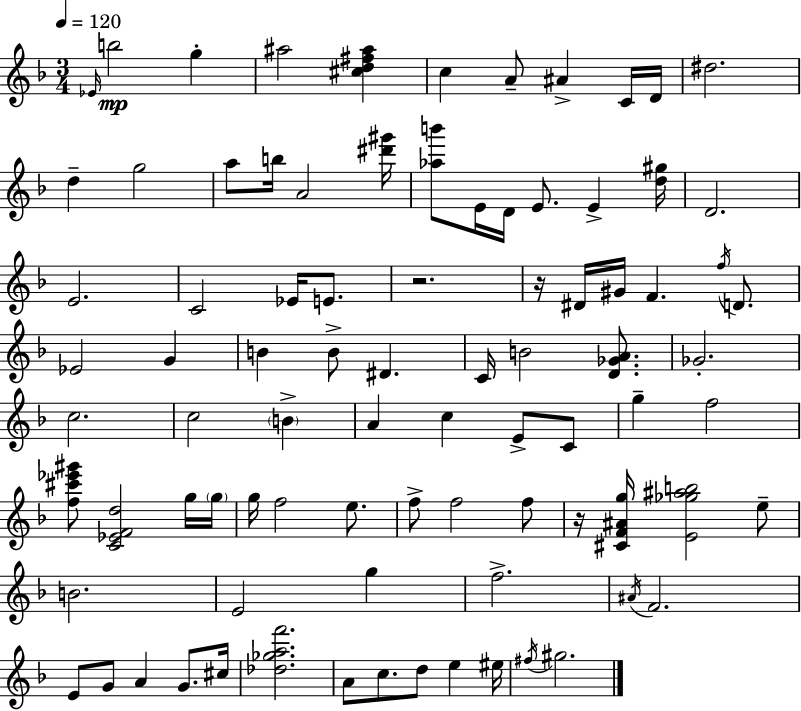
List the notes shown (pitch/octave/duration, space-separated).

{Eb4/s} B5/h G5/q A#5/h [C#5,D5,F#5,A#5]/q C5/q A4/e A#4/q C4/s D4/s D#5/h. D5/q G5/h A5/e B5/s A4/h [D#6,G#6]/s [Ab5,B6]/e E4/s D4/s E4/e. E4/q [D5,G#5]/s D4/h. E4/h. C4/h Eb4/s E4/e. R/h. R/s D#4/s G#4/s F4/q. {F5/s} D4/e. Eb4/h G4/q B4/q B4/e D#4/q. C4/s B4/h [D4,Gb4,A4]/e. Gb4/h. C5/h. C5/h B4/q A4/q C5/q E4/e C4/e G5/q F5/h [F5,C#6,Eb6,G#6]/e [C4,Eb4,F4,D5]/h G5/s G5/s G5/s F5/h E5/e. F5/e F5/h F5/e R/s [C#4,F4,A#4,G5]/s [E4,Gb5,A#5,B5]/h E5/e B4/h. E4/h G5/q F5/h. {A#4/s} F4/h. E4/e G4/e A4/q G4/e. C#5/s [Db5,Gb5,A5,F6]/h. A4/e C5/e. D5/e E5/q E#5/s {F#5/s} G#5/h.